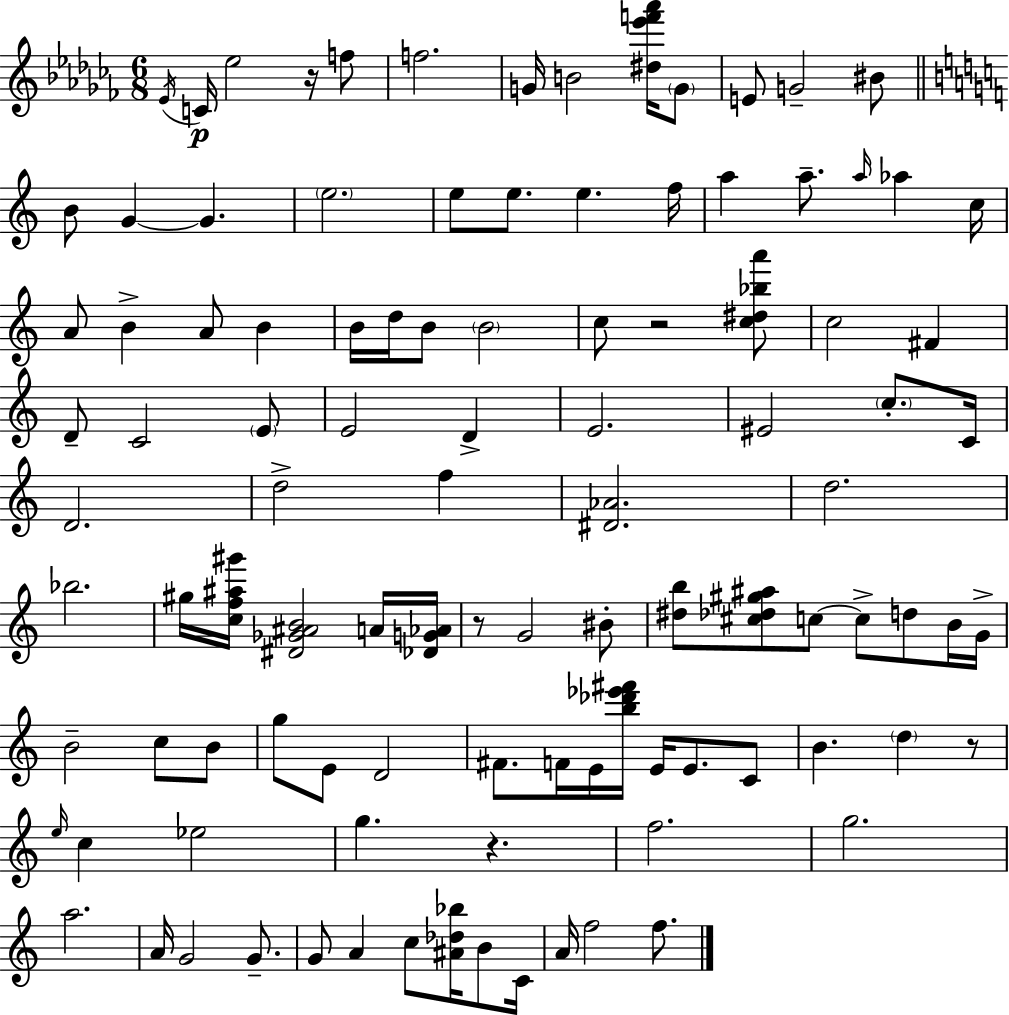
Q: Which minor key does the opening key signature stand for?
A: Ab minor